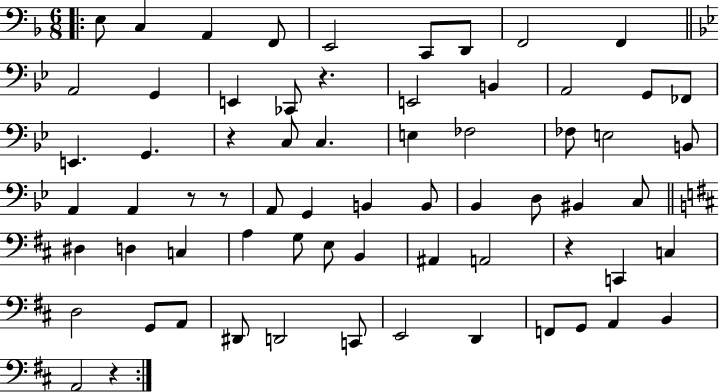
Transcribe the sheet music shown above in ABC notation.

X:1
T:
M:6/8
L:1/8
K:F clef=bass
|: E, C,2 A,,2 F,, | E,,4 C,, D,, | F,,4 F,,2 ||
K:Bb clef=bass
A,,4 G,,2 | =E,,2 _C,, z3 | =E,,4 =B,,2 | A,,4 G,, _F,, |
=E,,3 G,,3 | z2 C, C,3 | =E,2 _F,4 | _F, =E,4 =B,, |
A,,2 A,,2 z z | A,, G,,2 =B,,2 =B,, | B,,2 D, ^B,,2 C, ||
K:Bm clef=bass
^D,2 =D,2 =C,2 | A,2 G, E, B,,2 | ^A,,2 =A,,4 | z2 =C,,2 =C,2 |
D,4 G,, A,, | ^D,, =D,,4 =C,, | E,,4 D,,2 | =F,, G,, A,,2 B,,2 |
A,,4 z2 :|